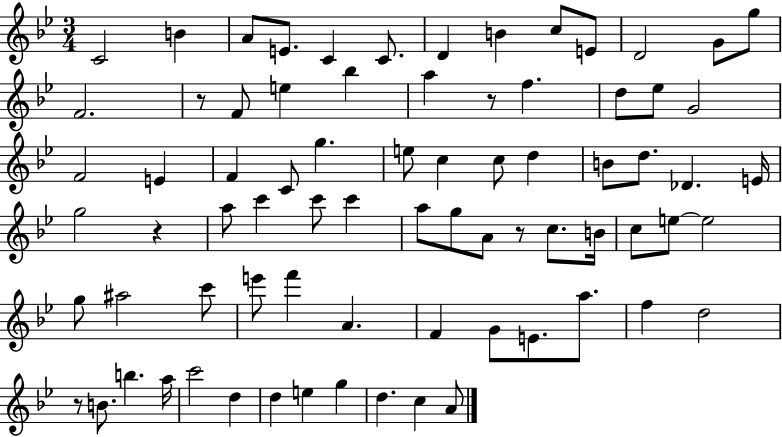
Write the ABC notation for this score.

X:1
T:
M:3/4
L:1/8
K:Bb
C4 =B2 | A =E3/2 C2 C3/2 | D2 =B2 c =E | D4 G g |
F6 | z F =e2 b2 | a2 z f3 | d e G4 |
F4 =E2 | F2 C g3 | =e c2 c d2 | =B d3/2 _D3 =E/2 |
g4 z2 | a c'2 c' c'2 | a g A z c3/2 =B/2 | c =e- =e4 |
g ^a4 c' | =e' f'2 A3 | F2 G =E3/2 a3/2 | f2 d4 |
z =B3/2 =b3 a/2 | c'4 d2 | d2 =e2 g2 | d3 c2 A |]